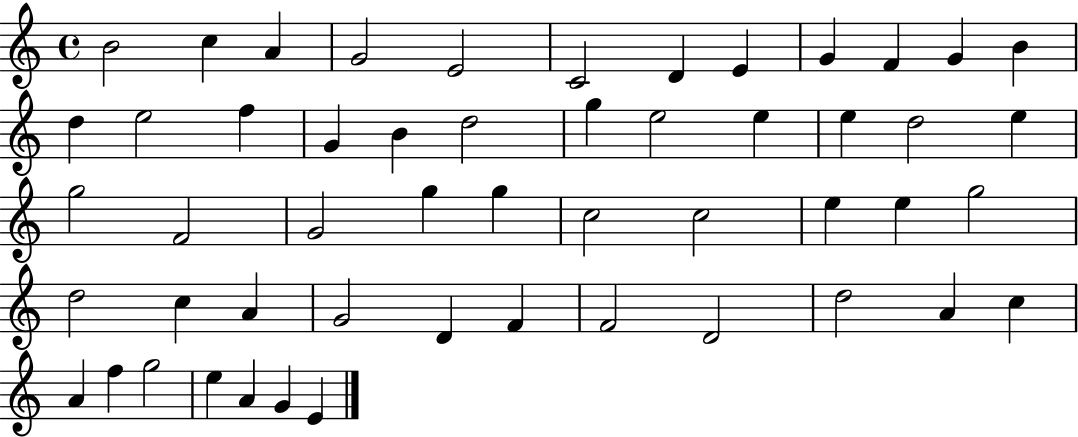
{
  \clef treble
  \time 4/4
  \defaultTimeSignature
  \key c \major
  b'2 c''4 a'4 | g'2 e'2 | c'2 d'4 e'4 | g'4 f'4 g'4 b'4 | \break d''4 e''2 f''4 | g'4 b'4 d''2 | g''4 e''2 e''4 | e''4 d''2 e''4 | \break g''2 f'2 | g'2 g''4 g''4 | c''2 c''2 | e''4 e''4 g''2 | \break d''2 c''4 a'4 | g'2 d'4 f'4 | f'2 d'2 | d''2 a'4 c''4 | \break a'4 f''4 g''2 | e''4 a'4 g'4 e'4 | \bar "|."
}